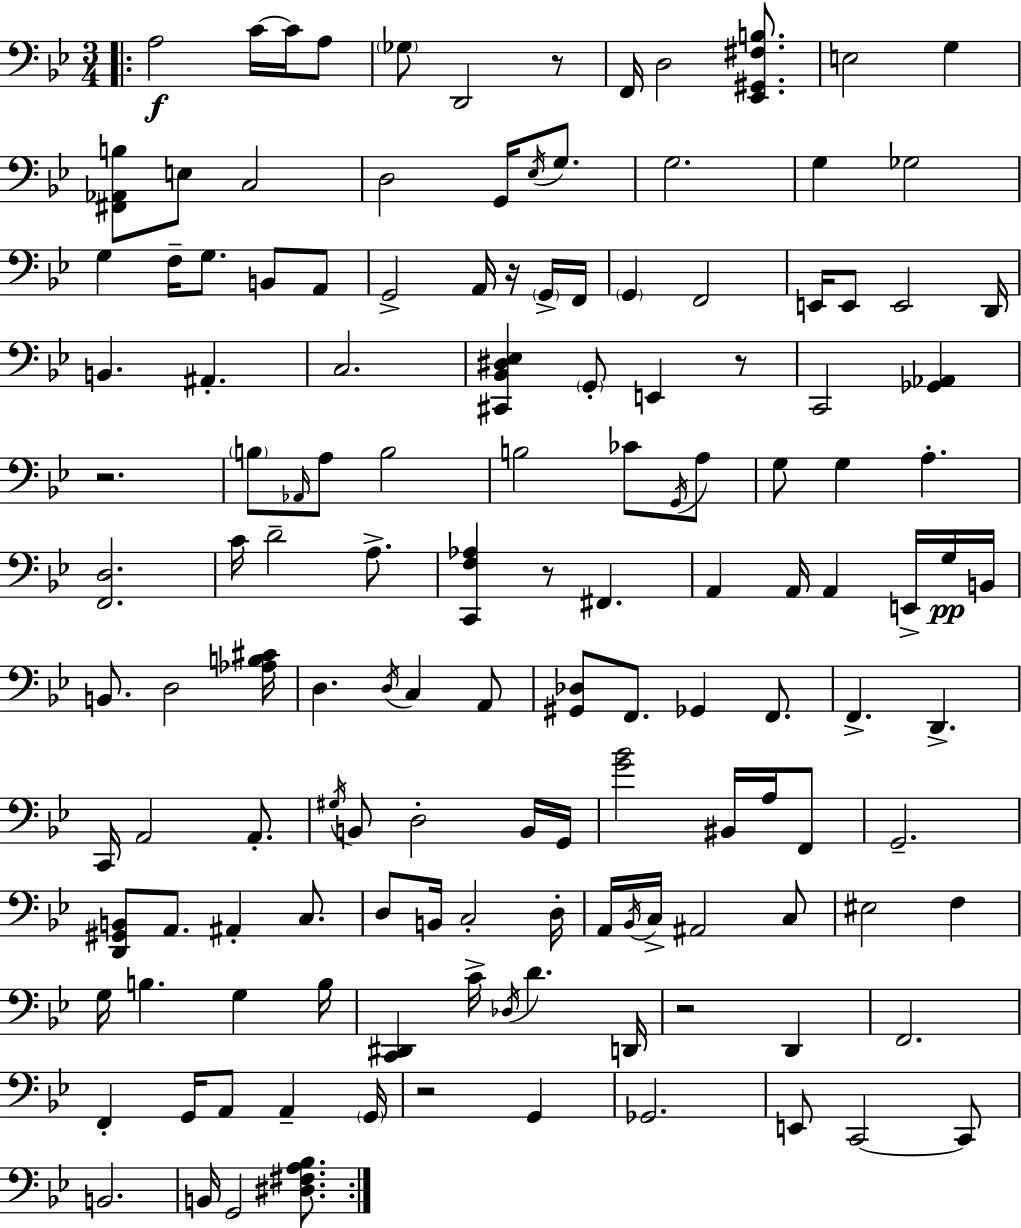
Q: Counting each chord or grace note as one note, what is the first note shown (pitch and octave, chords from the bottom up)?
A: A3